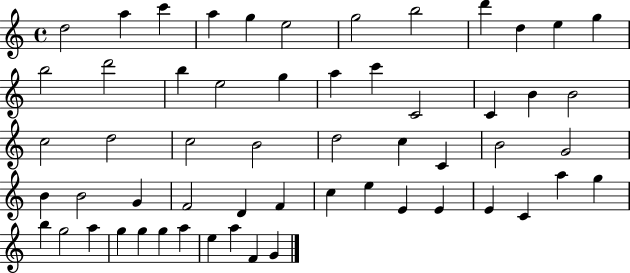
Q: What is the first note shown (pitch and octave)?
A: D5